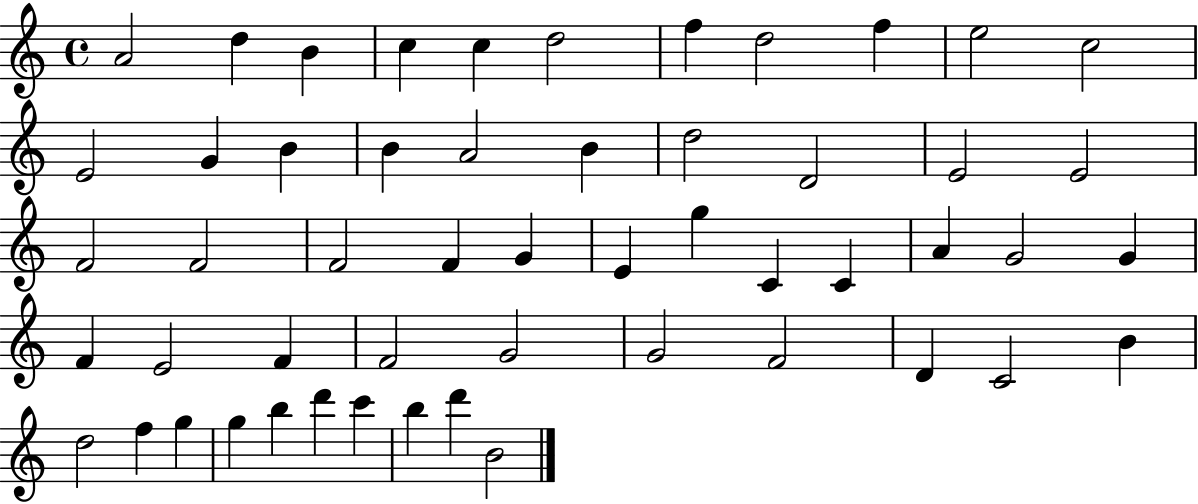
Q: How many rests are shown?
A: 0